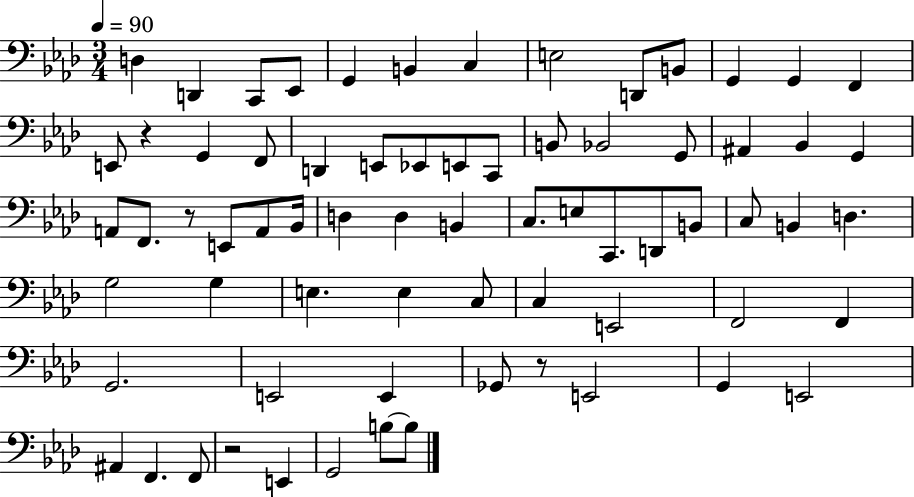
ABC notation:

X:1
T:
M:3/4
L:1/8
Q:1/4=90
K:Ab clef=bass
=D,2 =D,,2 C,, E,, | G,,2 =B,,2 C,2 | =E,4 =D,, =B,, | G,,2 G,,2 F,,2 |
=E,, z2 G,,2 F,, | =D,,2 =E,, _E,, =E,, C,, | =B,, _B,,4 G,, | ^A,,2 B,,2 G,,2 |
=A,, F,,3/2 z =E,, =A,, B,,/2 | =D,2 =D,2 =B,,2 | C,3/2 =E, C,,3/2 =D,, =B,, | C, =B,,2 =D,3 |
G,4 G,2 | =E,3 =E,2 C, | C,2 =E,,4 | F,,4 F,,2 |
G,,6 | =E,,4 =E,,2 | _G,, z =E,,4 | G,,2 =E,,4 |
^A,,2 F,,3 F,, | z4 =E,,2 | G,,4 =B,- =B, |]